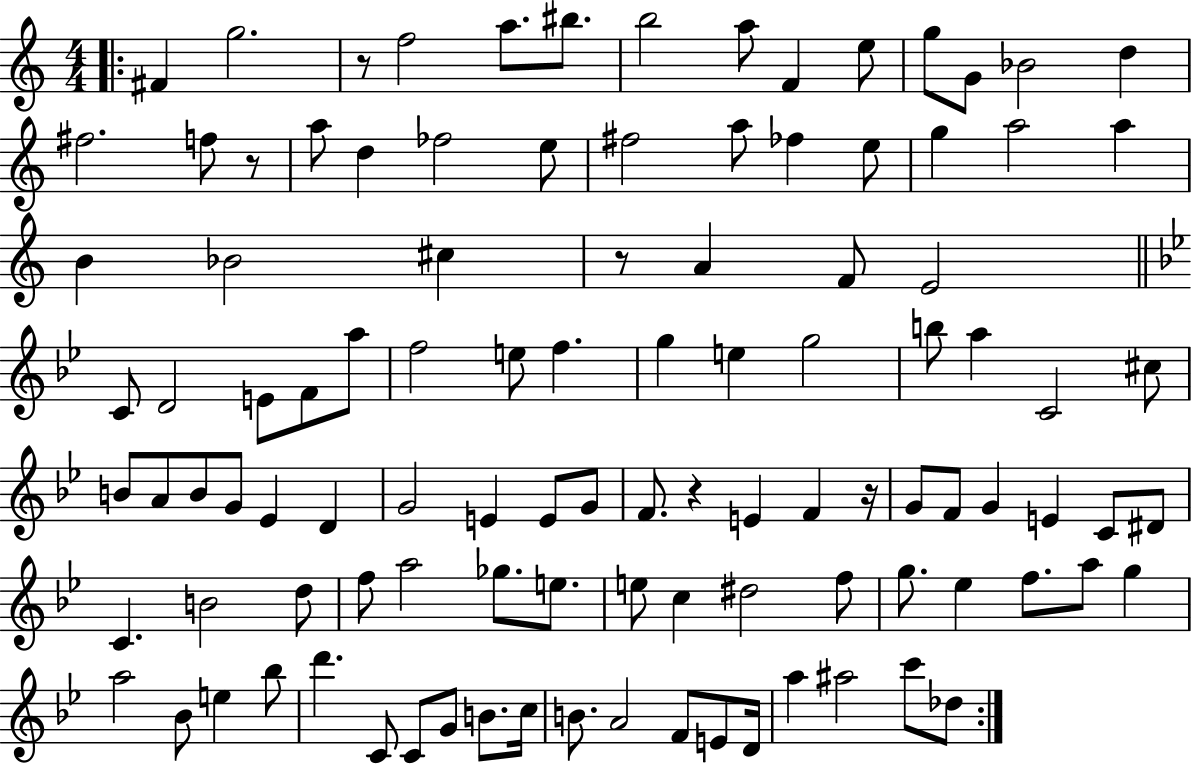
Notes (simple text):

F#4/q G5/h. R/e F5/h A5/e. B#5/e. B5/h A5/e F4/q E5/e G5/e G4/e Bb4/h D5/q F#5/h. F5/e R/e A5/e D5/q Fb5/h E5/e F#5/h A5/e Fb5/q E5/e G5/q A5/h A5/q B4/q Bb4/h C#5/q R/e A4/q F4/e E4/h C4/e D4/h E4/e F4/e A5/e F5/h E5/e F5/q. G5/q E5/q G5/h B5/e A5/q C4/h C#5/e B4/e A4/e B4/e G4/e Eb4/q D4/q G4/h E4/q E4/e G4/e F4/e. R/q E4/q F4/q R/s G4/e F4/e G4/q E4/q C4/e D#4/e C4/q. B4/h D5/e F5/e A5/h Gb5/e. E5/e. E5/e C5/q D#5/h F5/e G5/e. Eb5/q F5/e. A5/e G5/q A5/h Bb4/e E5/q Bb5/e D6/q. C4/e C4/e G4/e B4/e. C5/s B4/e. A4/h F4/e E4/e D4/s A5/q A#5/h C6/e Db5/e